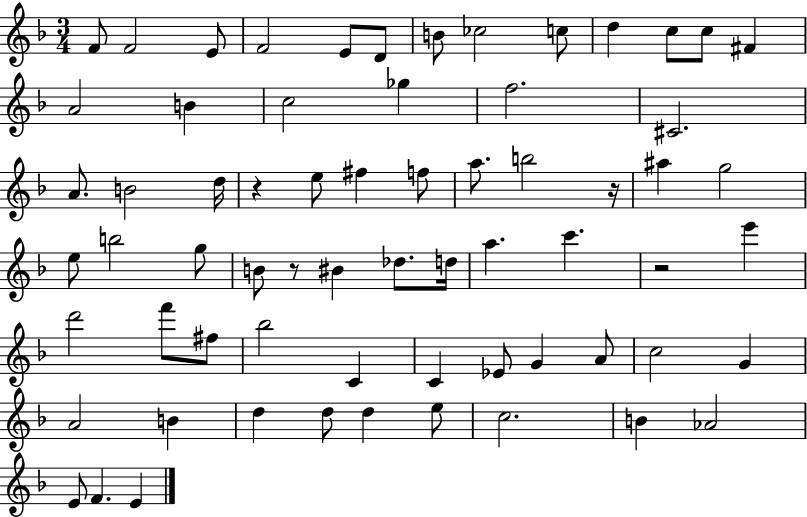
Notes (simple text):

F4/e F4/h E4/e F4/h E4/e D4/e B4/e Cb5/h C5/e D5/q C5/e C5/e F#4/q A4/h B4/q C5/h Gb5/q F5/h. C#4/h. A4/e. B4/h D5/s R/q E5/e F#5/q F5/e A5/e. B5/h R/s A#5/q G5/h E5/e B5/h G5/e B4/e R/e B#4/q Db5/e. D5/s A5/q. C6/q. R/h E6/q D6/h F6/e F#5/e Bb5/h C4/q C4/q Eb4/e G4/q A4/e C5/h G4/q A4/h B4/q D5/q D5/e D5/q E5/e C5/h. B4/q Ab4/h E4/e F4/q. E4/q